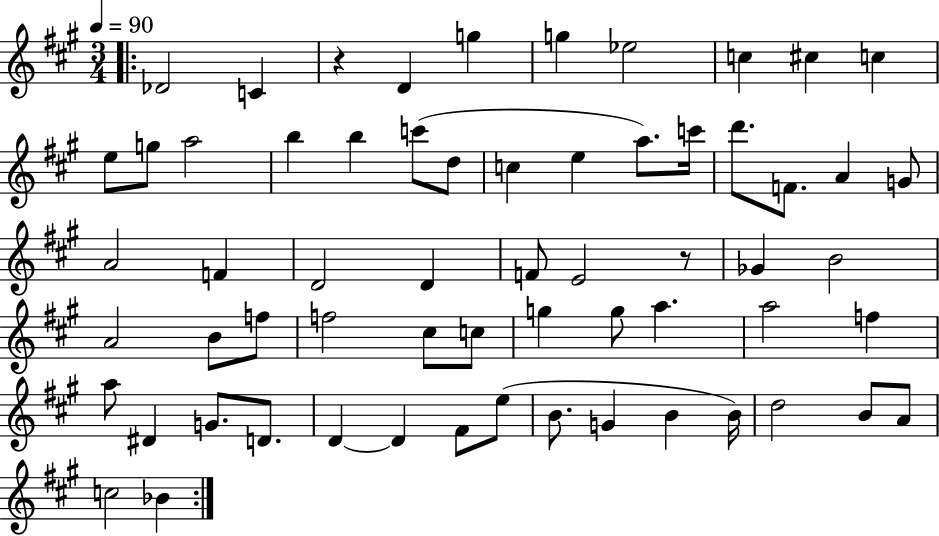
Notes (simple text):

Db4/h C4/q R/q D4/q G5/q G5/q Eb5/h C5/q C#5/q C5/q E5/e G5/e A5/h B5/q B5/q C6/e D5/e C5/q E5/q A5/e. C6/s D6/e. F4/e. A4/q G4/e A4/h F4/q D4/h D4/q F4/e E4/h R/e Gb4/q B4/h A4/h B4/e F5/e F5/h C#5/e C5/e G5/q G5/e A5/q. A5/h F5/q A5/e D#4/q G4/e. D4/e. D4/q D4/q F#4/e E5/e B4/e. G4/q B4/q B4/s D5/h B4/e A4/e C5/h Bb4/q